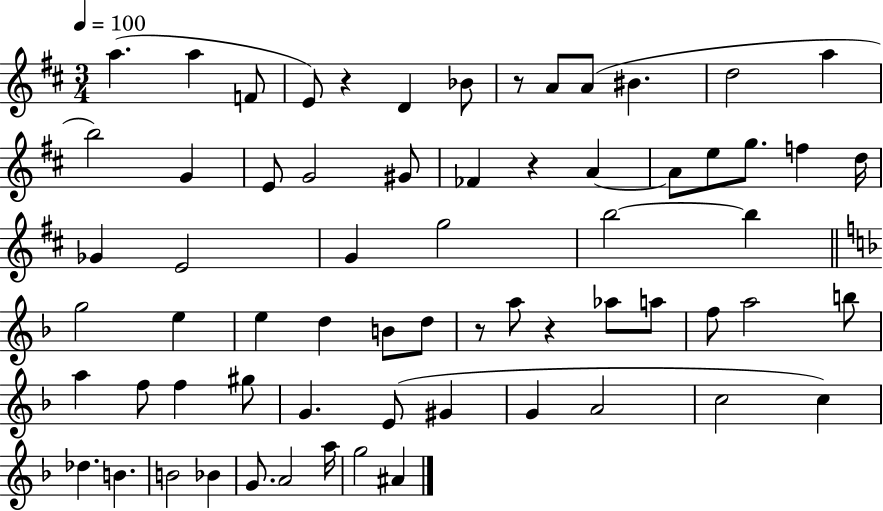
A5/q. A5/q F4/e E4/e R/q D4/q Bb4/e R/e A4/e A4/e B#4/q. D5/h A5/q B5/h G4/q E4/e G4/h G#4/e Fb4/q R/q A4/q A4/e E5/e G5/e. F5/q D5/s Gb4/q E4/h G4/q G5/h B5/h B5/q G5/h E5/q E5/q D5/q B4/e D5/e R/e A5/e R/q Ab5/e A5/e F5/e A5/h B5/e A5/q F5/e F5/q G#5/e G4/q. E4/e G#4/q G4/q A4/h C5/h C5/q Db5/q. B4/q. B4/h Bb4/q G4/e. A4/h A5/s G5/h A#4/q